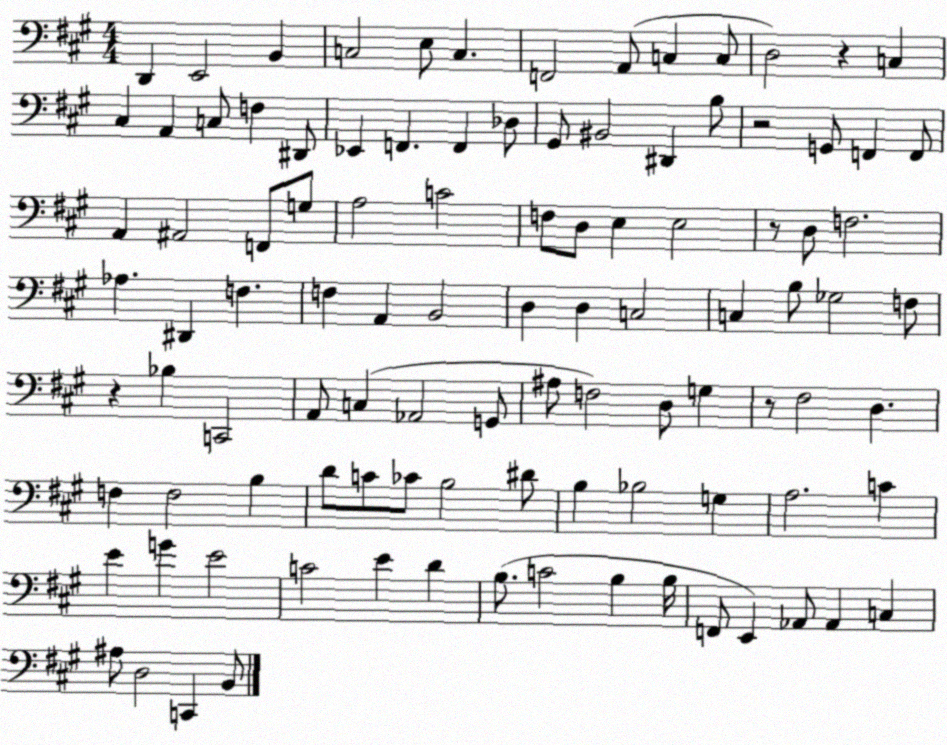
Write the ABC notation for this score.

X:1
T:
M:4/4
L:1/8
K:A clef=bass
D,,2 E,,4 B,,2 | =C,4 E, =C,3 | =F,,4 (A,, =C,2 =C, | D,4) z2 =C,2 |
C,2 A,,2 =C, =F,2 ^D,, | _E,,2 =F,,3 =F,,2 _D, | G,, ^B,,4 ^D,,2 =B, | z4 =G,, =F,,2 =F,, |
A,,2 ^A,,4 =F,, =G, | A,4 =C4 | =F, D, E,2 E,4 | z D, =F,6 |
_A,3 ^D,,2 =F,3 | =F,2 A,,2 B,,4 | D,2 D,2 =C,4 | =C,2 B, _G,4 =F, |
z2 _B,2 =C,,4 | A,, (=C,2 _A,,4 =G,, | ^A, =F,4) D, =G,2 | z F,4 D,3 |
=F,2 =F,4 B,2 | D =C _C B,4 ^D | B,2 _B,4 =G,2 | A,6 =C2 |
E2 =G2 E4 | =C4 E2 D2 | (B,3/2 =C4 B,2 B,/2 | =F,, E,,2) _A,, _A,,2 =C,2 |
^A, D,4 =C,,2 B,, |]